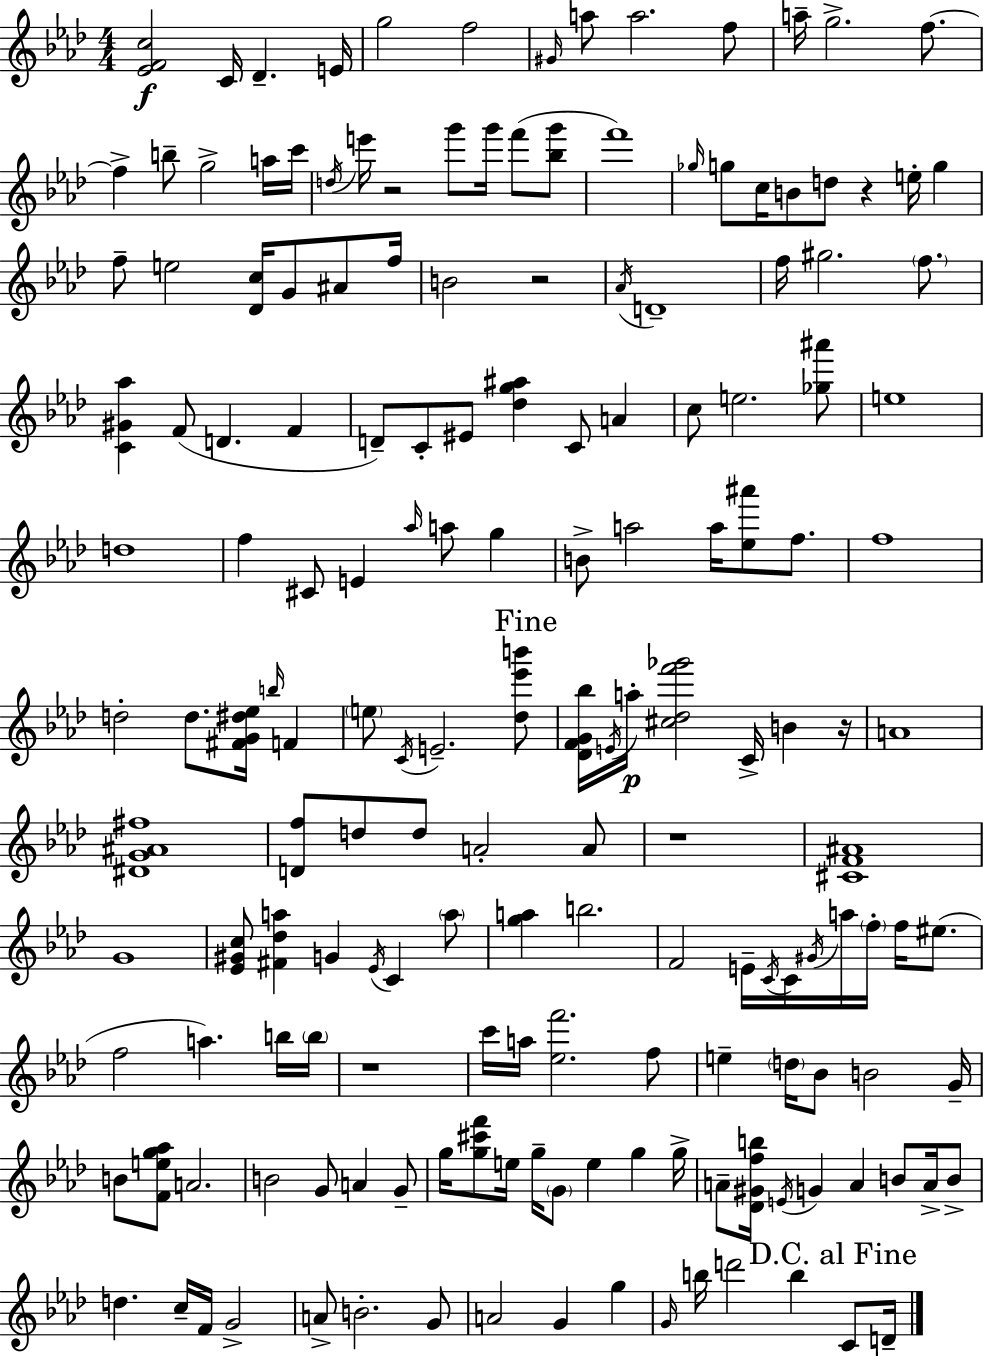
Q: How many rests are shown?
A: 6